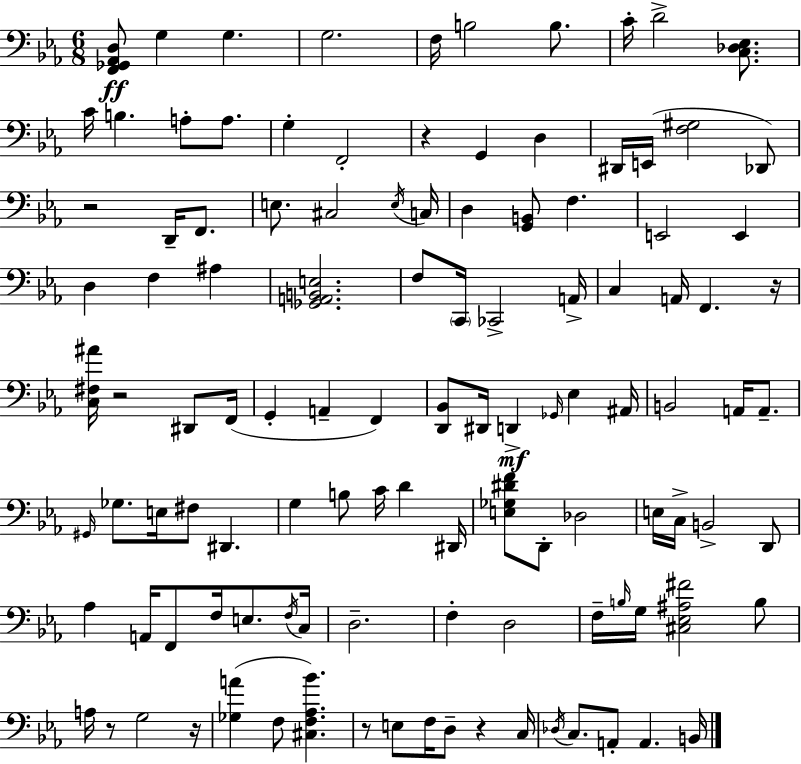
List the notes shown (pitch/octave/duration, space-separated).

[F2,Gb2,Ab2,D3]/e G3/q G3/q. G3/h. F3/s B3/h B3/e. C4/s D4/h [C3,Db3,Eb3]/e. C4/s B3/q. A3/e A3/e. G3/q F2/h R/q G2/q D3/q D#2/s E2/s [F3,G#3]/h Db2/e R/h D2/s F2/e. E3/e. C#3/h {E3/s} C3/s D3/q [G2,B2]/e F3/q. E2/h E2/q D3/q F3/q A#3/q [Gb2,A2,B2,E3]/h. F3/e C2/s Cb2/h A2/s C3/q A2/s F2/q. R/s [C3,F#3,A#4]/s R/h D#2/e F2/s G2/q A2/q F2/q [D2,Bb2]/e D#2/s D2/q {Gb2/s} Eb3/q A#2/s B2/h A2/s A2/e. {G#2/s} Gb3/e. E3/s F#3/e D#2/q. G3/q B3/e C4/s D4/q D#2/s [E3,Gb3,D#4,F4]/e D2/e Db3/h E3/s C3/s B2/h D2/e Ab3/q A2/s F2/e F3/s E3/e. {F3/s} C3/s D3/h. F3/q D3/h F3/s {B3/s} G3/s [C#3,Eb3,A#3,F#4]/h B3/e A3/s R/e G3/h R/s [Gb3,A4]/q F3/e [C#3,F3,Ab3,Bb4]/q. R/e E3/e F3/s D3/e R/q C3/s {Db3/s} C3/e. A2/e A2/q. B2/s